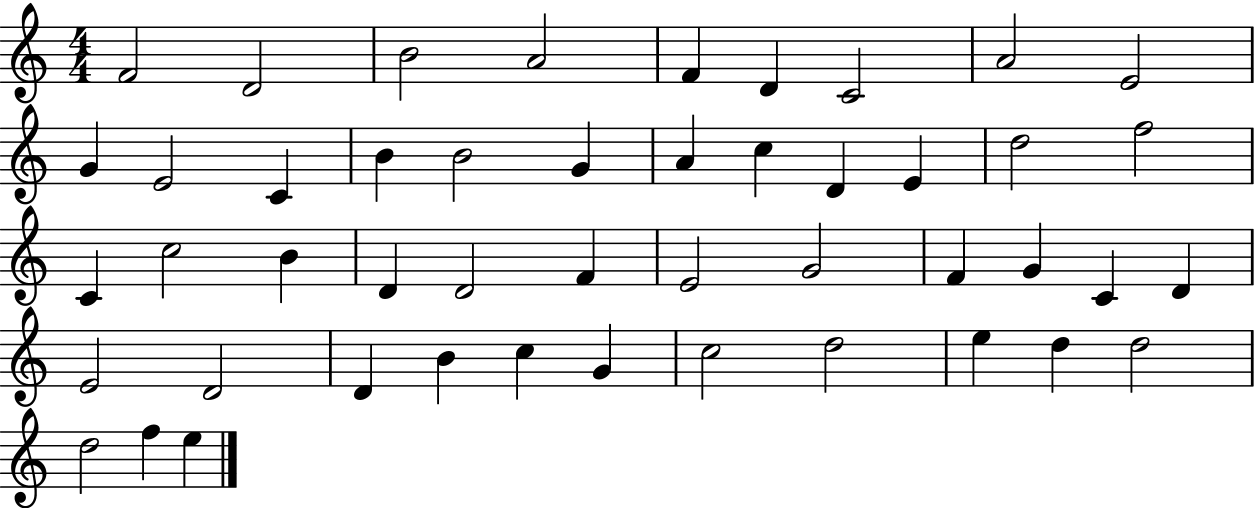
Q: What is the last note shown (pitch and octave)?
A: E5